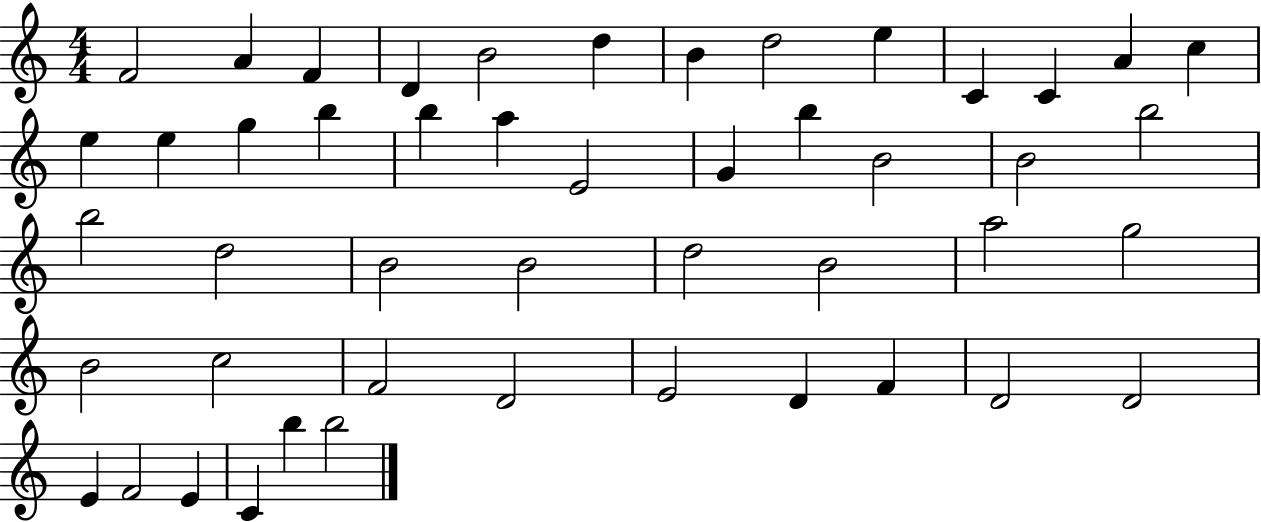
{
  \clef treble
  \numericTimeSignature
  \time 4/4
  \key c \major
  f'2 a'4 f'4 | d'4 b'2 d''4 | b'4 d''2 e''4 | c'4 c'4 a'4 c''4 | \break e''4 e''4 g''4 b''4 | b''4 a''4 e'2 | g'4 b''4 b'2 | b'2 b''2 | \break b''2 d''2 | b'2 b'2 | d''2 b'2 | a''2 g''2 | \break b'2 c''2 | f'2 d'2 | e'2 d'4 f'4 | d'2 d'2 | \break e'4 f'2 e'4 | c'4 b''4 b''2 | \bar "|."
}